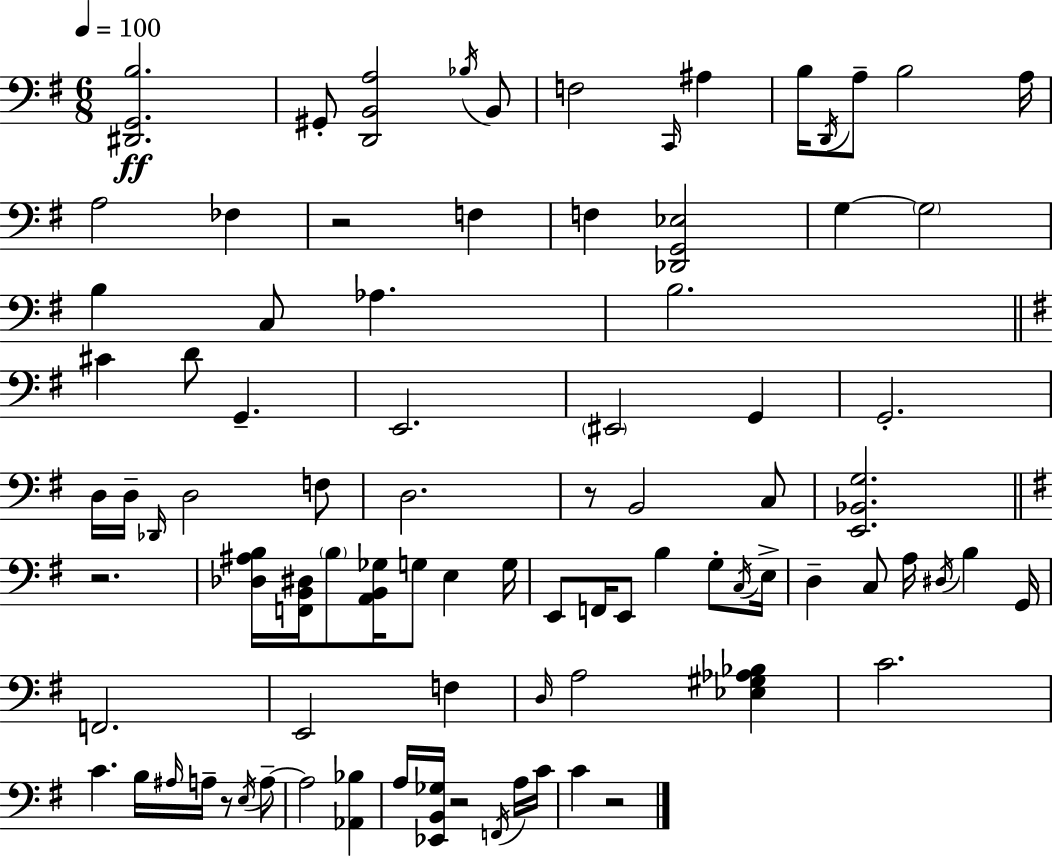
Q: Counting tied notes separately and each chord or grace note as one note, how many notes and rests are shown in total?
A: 87